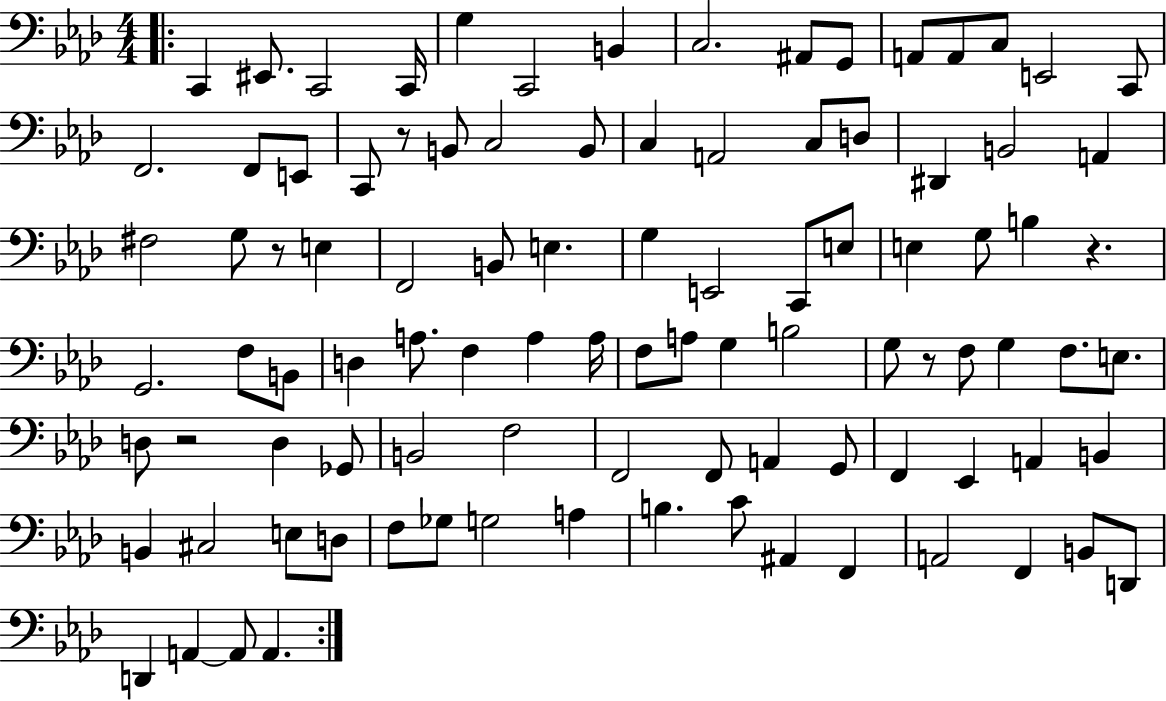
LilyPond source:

{
  \clef bass
  \numericTimeSignature
  \time 4/4
  \key aes \major
  \repeat volta 2 { \bar ".|:" c,4 eis,8. c,2 c,16 | g4 c,2 b,4 | c2. ais,8 g,8 | a,8 a,8 c8 e,2 c,8 | \break f,2. f,8 e,8 | c,8 r8 b,8 c2 b,8 | c4 a,2 c8 d8 | dis,4 b,2 a,4 | \break fis2 g8 r8 e4 | f,2 b,8 e4. | g4 e,2 c,8 e8 | e4 g8 b4 r4. | \break g,2. f8 b,8 | d4 a8. f4 a4 a16 | f8 a8 g4 b2 | g8 r8 f8 g4 f8. e8. | \break d8 r2 d4 ges,8 | b,2 f2 | f,2 f,8 a,4 g,8 | f,4 ees,4 a,4 b,4 | \break b,4 cis2 e8 d8 | f8 ges8 g2 a4 | b4. c'8 ais,4 f,4 | a,2 f,4 b,8 d,8 | \break d,4 a,4~ a,8 a,4. | }
}